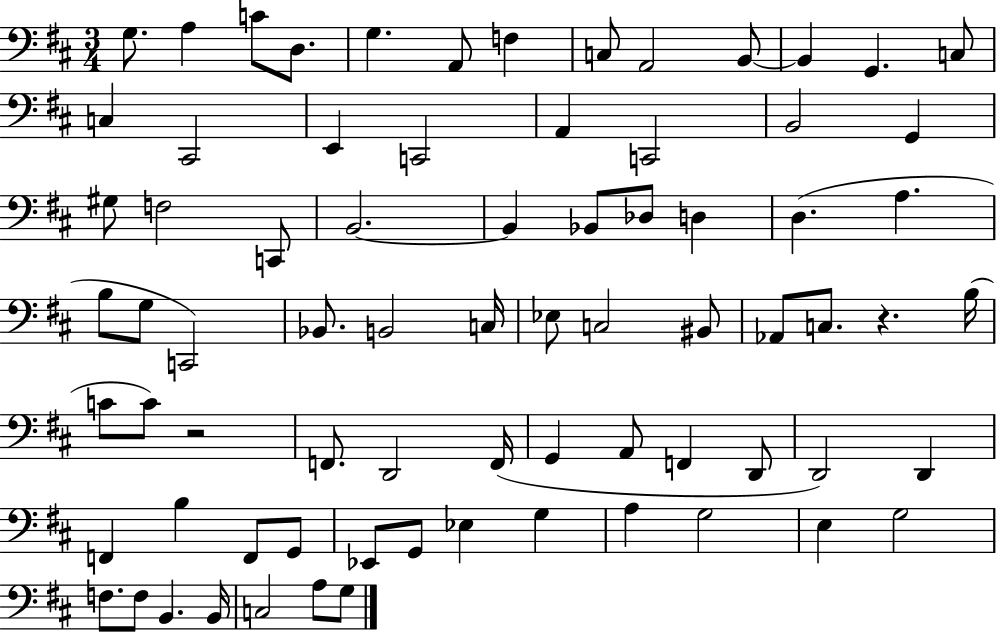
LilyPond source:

{
  \clef bass
  \numericTimeSignature
  \time 3/4
  \key d \major
  g8. a4 c'8 d8. | g4. a,8 f4 | c8 a,2 b,8~ | b,4 g,4. c8 | \break c4 cis,2 | e,4 c,2 | a,4 c,2 | b,2 g,4 | \break gis8 f2 c,8 | b,2.~ | b,4 bes,8 des8 d4 | d4.( a4. | \break b8 g8 c,2) | bes,8. b,2 c16 | ees8 c2 bis,8 | aes,8 c8. r4. b16( | \break c'8 c'8) r2 | f,8. d,2 f,16( | g,4 a,8 f,4 d,8 | d,2) d,4 | \break f,4 b4 f,8 g,8 | ees,8 g,8 ees4 g4 | a4 g2 | e4 g2 | \break f8. f8 b,4. b,16 | c2 a8 g8 | \bar "|."
}